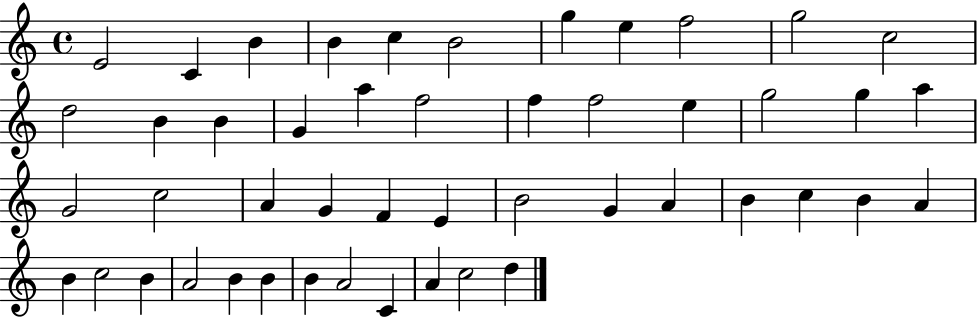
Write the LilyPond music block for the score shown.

{
  \clef treble
  \time 4/4
  \defaultTimeSignature
  \key c \major
  e'2 c'4 b'4 | b'4 c''4 b'2 | g''4 e''4 f''2 | g''2 c''2 | \break d''2 b'4 b'4 | g'4 a''4 f''2 | f''4 f''2 e''4 | g''2 g''4 a''4 | \break g'2 c''2 | a'4 g'4 f'4 e'4 | b'2 g'4 a'4 | b'4 c''4 b'4 a'4 | \break b'4 c''2 b'4 | a'2 b'4 b'4 | b'4 a'2 c'4 | a'4 c''2 d''4 | \break \bar "|."
}